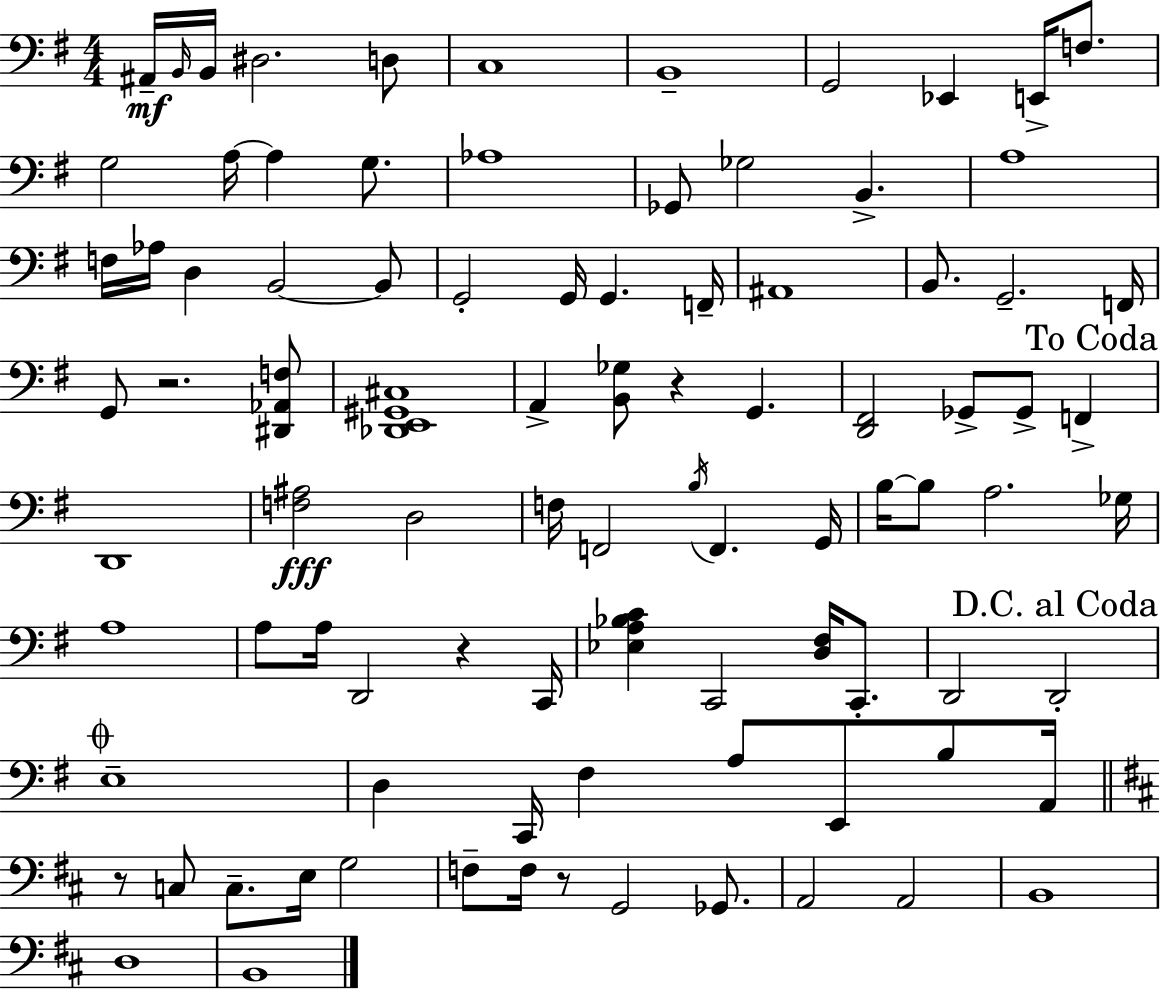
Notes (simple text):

A#2/s {B2/s} B2/s D#3/h. D3/e C3/w B2/w G2/h Eb2/q E2/s F3/e. G3/h A3/s A3/q G3/e. Ab3/w Gb2/e Gb3/h B2/q. A3/w F3/s Ab3/s D3/q B2/h B2/e G2/h G2/s G2/q. F2/s A#2/w B2/e. G2/h. F2/s G2/e R/h. [D#2,Ab2,F3]/e [Db2,E2,G#2,C#3]/w A2/q [B2,Gb3]/e R/q G2/q. [D2,F#2]/h Gb2/e Gb2/e F2/q D2/w [F3,A#3]/h D3/h F3/s F2/h {B3/s} F2/q. G2/s B3/s B3/e A3/h. Gb3/s A3/w A3/e A3/s D2/h R/q C2/s [Eb3,A3,Bb3,C4]/q C2/h [D3,F#3]/s C2/e. D2/h D2/h E3/w D3/q C2/s F#3/q A3/e E2/e B3/e A2/s R/e C3/e C3/e. E3/s G3/h F3/e F3/s R/e G2/h Gb2/e. A2/h A2/h B2/w D3/w B2/w